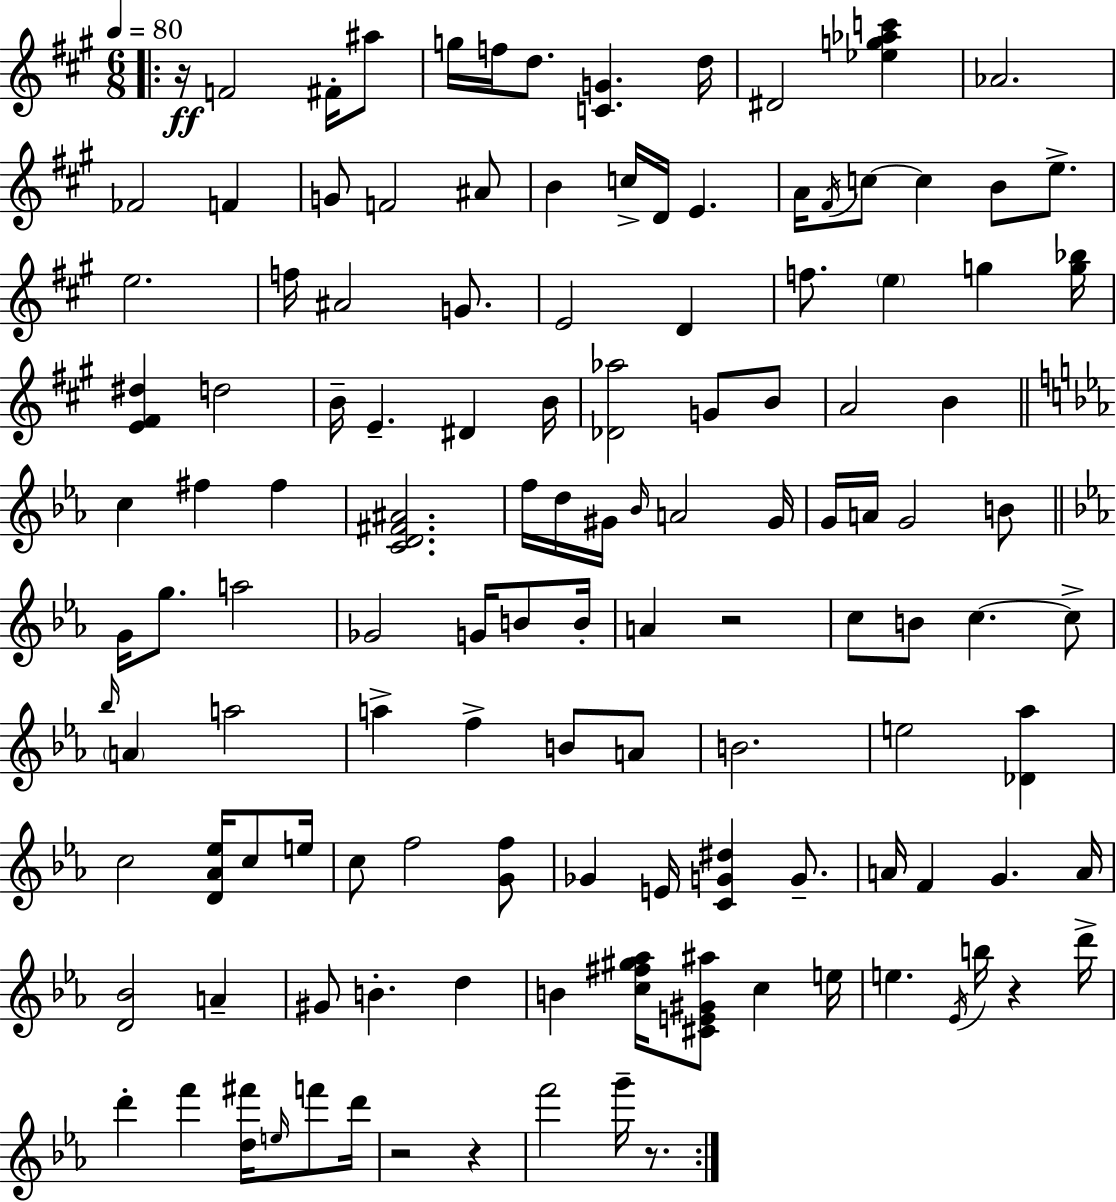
{
  \clef treble
  \numericTimeSignature
  \time 6/8
  \key a \major
  \tempo 4 = 80
  \repeat volta 2 { \bar ".|:" r16\ff f'2 fis'16-. ais''8 | g''16 f''16 d''8. <c' g'>4. d''16 | dis'2 <ees'' g'' aes'' c'''>4 | aes'2. | \break fes'2 f'4 | g'8 f'2 ais'8 | b'4 c''16-> d'16 e'4. | a'16 \acciaccatura { fis'16 } c''8~ c''4 b'8 e''8.-> | \break e''2. | f''16 ais'2 g'8. | e'2 d'4 | f''8. \parenthesize e''4 g''4 <g'' bes''>16 | \break <e' fis' dis''>4 d''2 | b'16-- e'4.-- dis'4 b'16 | <des' aes''>2 g'8 b'8 | a'2 b'4 | \break \bar "||" \break \key c \minor c''4 fis''4 fis''4 | <c' d' fis' ais'>2. | f''16 d''16 gis'16 \grace { bes'16 } a'2 gis'16 | g'16 a'16 g'2 b'8 | \break \bar "||" \break \key ees \major g'16 g''8. a''2 | ges'2 g'16 b'8 b'16-. | a'4 r2 | c''8 b'8 c''4.~ c''8-> | \break \grace { bes''16 } \parenthesize a'4 a''2 | a''4-> f''4-> b'8 a'8 | b'2. | e''2 <des' aes''>4 | \break c''2 <d' aes' ees''>16 c''8 e''16 | c''8 f''2 <g' f''>8 | ges'4 e'16 <c' g' dis''>4 g'8.-- | a'16 f'4 g'4. a'16 | \break <d' bes'>2 a'4-- | gis'8 b'4.-. d''4 | b'4 <c'' fis'' gis'' aes''>16 <cis' e' gis' ais''>8 c''4 e''16 | e''4. \acciaccatura { ees'16 } b''16 r4 d'''16-> | \break d'''4-. f'''4 <d'' fis'''>16 \grace { e''16 } f'''8 d'''16 | r2 r4 | f'''2 g'''16-- r8. | }
}